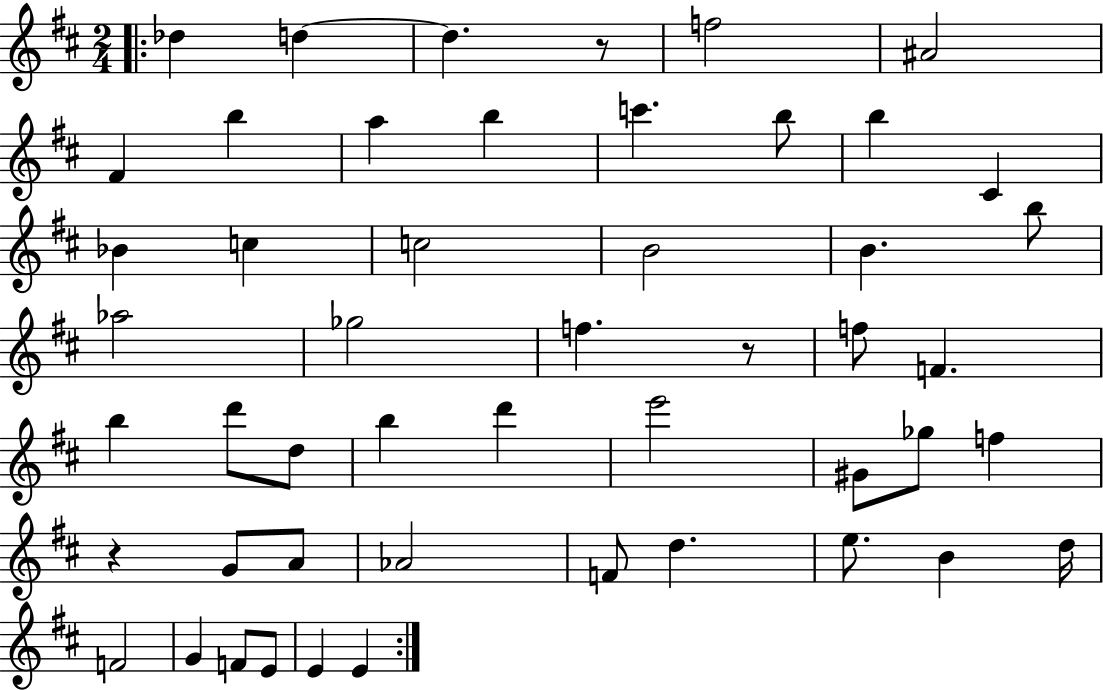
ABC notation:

X:1
T:
M:2/4
L:1/8
K:D
|: _d2 =d2- | d3 z | =f4 | ^A4 |
F2 b2 | a2 b2 | =c'3 b | b2 C2 |
_B2 =c2 | =c4 | B4 | B3 b |
_a4 | _g4 | =f3 z | =f =F3 |
b2 d' d | b2 d'2 | e'4 | ^G _g =f2 |
z2 G A | _A4 | =F d3 | e3/2 B2 d/2 |
=F4 | G2 =F E | E2 E2 :|